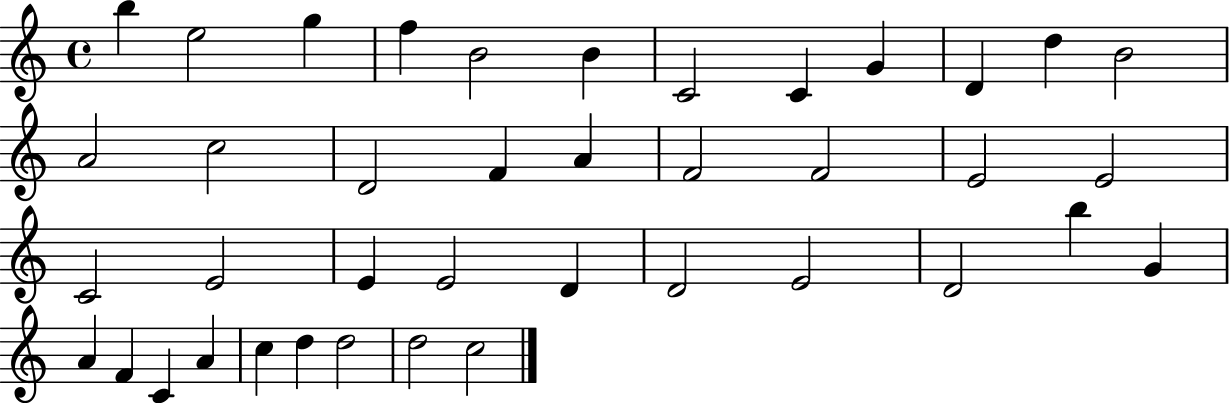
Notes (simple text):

B5/q E5/h G5/q F5/q B4/h B4/q C4/h C4/q G4/q D4/q D5/q B4/h A4/h C5/h D4/h F4/q A4/q F4/h F4/h E4/h E4/h C4/h E4/h E4/q E4/h D4/q D4/h E4/h D4/h B5/q G4/q A4/q F4/q C4/q A4/q C5/q D5/q D5/h D5/h C5/h